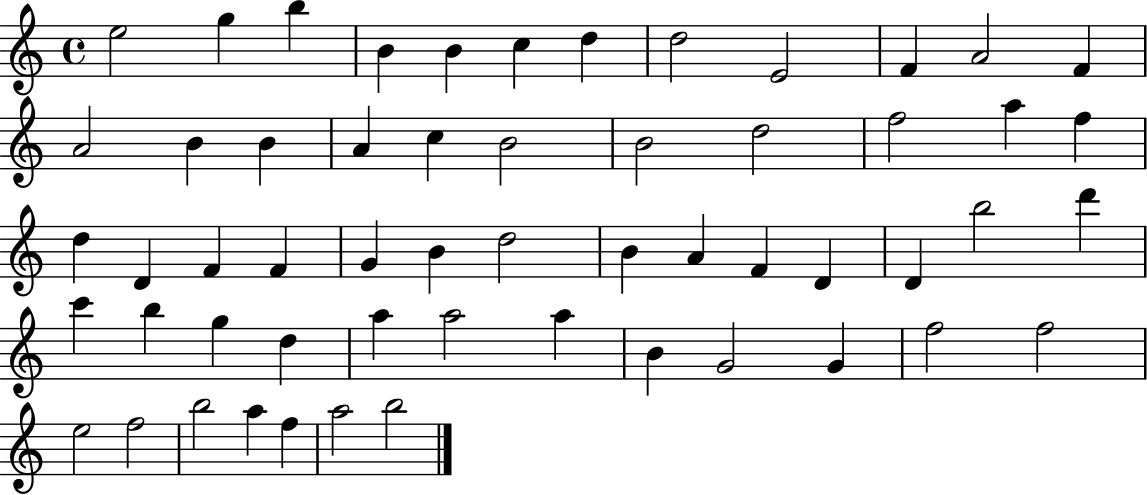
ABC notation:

X:1
T:
M:C
L:1/8
K:C
e4 g2 b2 | B2 B2 c2 d2 | d4 E4 | F2 A4 F2 |
A4 B2 B2 | A2 c2 B4 | B4 d4 | f4 a2 f2 |
d2 D2 F2 F2 | G2 B2 d4 | B2 A2 F2 D2 | D2 b4 d'2 |
c'2 b2 g2 d2 | a2 a4 a2 | B2 G4 G2 | f4 f4 |
e4 f4 | b4 a2 f2 | a4 b4 |]